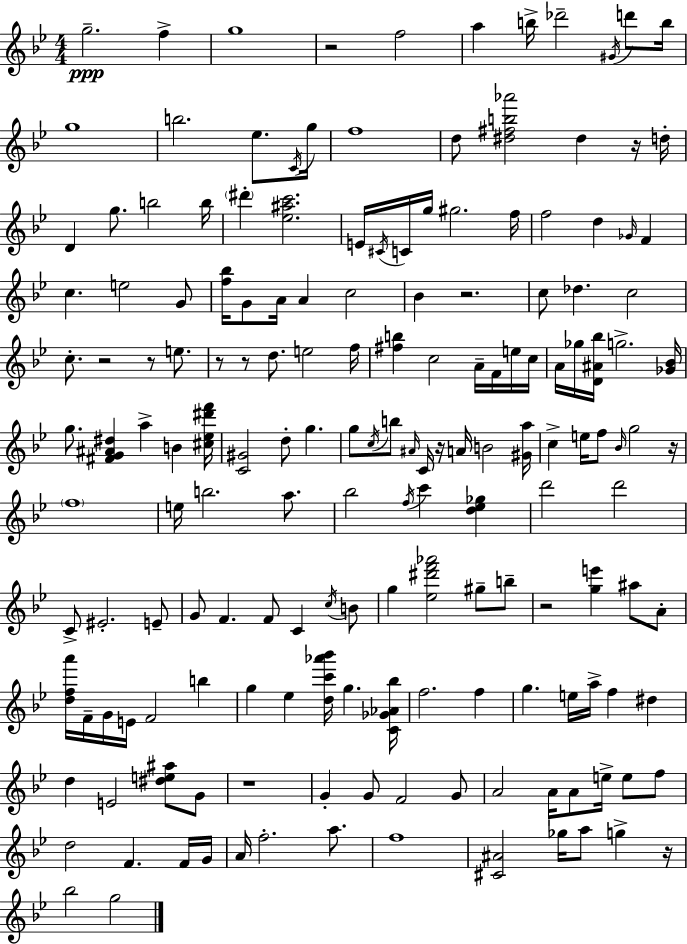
{
  \clef treble
  \numericTimeSignature
  \time 4/4
  \key bes \major
  g''2.--\ppp f''4-> | g''1 | r2 f''2 | a''4 b''16-> des'''2-- \acciaccatura { gis'16 } d'''8 b''16 | \break g''1 | b''2. ees''8. \acciaccatura { c'16 } g''16 | f''1 | d''8 <dis'' fis'' b'' aes'''>2 dis''4 r16 d''16-. | \break d'4 g''8. b''2 b''16 | \parenthesize dis'''4-. <ees'' ais'' c'''>2. | e'16 \acciaccatura { cis'16 } c'16 g''16 gis''2. f''16 | f''2 d''4 \grace { ges'16 } f'4 | \break c''4. e''2 g'8 | <f'' bes''>16 g'8 a'16 a'4 c''2 | bes'4 r2. | c''8 des''4. c''2 | \break c''8.-. r2 r8 e''8. | r8 r8 d''8. e''2 f''16 | <fis'' b''>4 c''2 a'16-- f'16 e''16 c''16 | a'16 ges''16 <d' ais' bes''>16 g''2.-> <ges' bes'>16 | \break g''8. <fis' g' ais' dis''>4 a''4-> b'4 <cis'' ees'' dis''' f'''>16 | <c' gis'>2 d''8-. g''4. | g''8 \acciaccatura { c''16 } b''8 \grace { ais'16 } c'16 r16 a'16 b'2 <gis' a''>16 | c''4-> e''16 f''8 \grace { bes'16 } g''2 r16 | \break \parenthesize f''1 | e''16 b''2. a''8. | bes''2 \acciaccatura { f''16 } c'''4 <d'' ees'' ges''>4 | d'''2 d'''2 | \break c'8-> eis'2.-. e'8-- | g'8 f'4. f'8 c'4 \acciaccatura { c''16 } b'8 | g''4 <ees'' dis''' f''' aes'''>2 gis''8-- b''8-- | r2 <g'' e'''>4 ais''8 a'8-. | \break <d'' f'' a'''>16 f'16-- g'16 e'16 f'2 b''4 | g''4 ees''4 <d'' c''' aes''' bes'''>16 g''4. <c' ges' aes' bes''>16 | f''2. f''4 | g''4. e''16 a''16-> f''4 dis''4 | \break d''4 e'2 <dis'' e'' ais''>8 g'8 | r1 | g'4-. g'8 f'2 g'8 | a'2 a'16 a'8 e''16-> e''8 f''8 | \break d''2 f'4. f'16 g'16 | a'16 f''2.-. a''8. | f''1 | <cis' ais'>2 ges''16 a''8 g''4-> r16 | \break bes''2 g''2 | \bar "|."
}